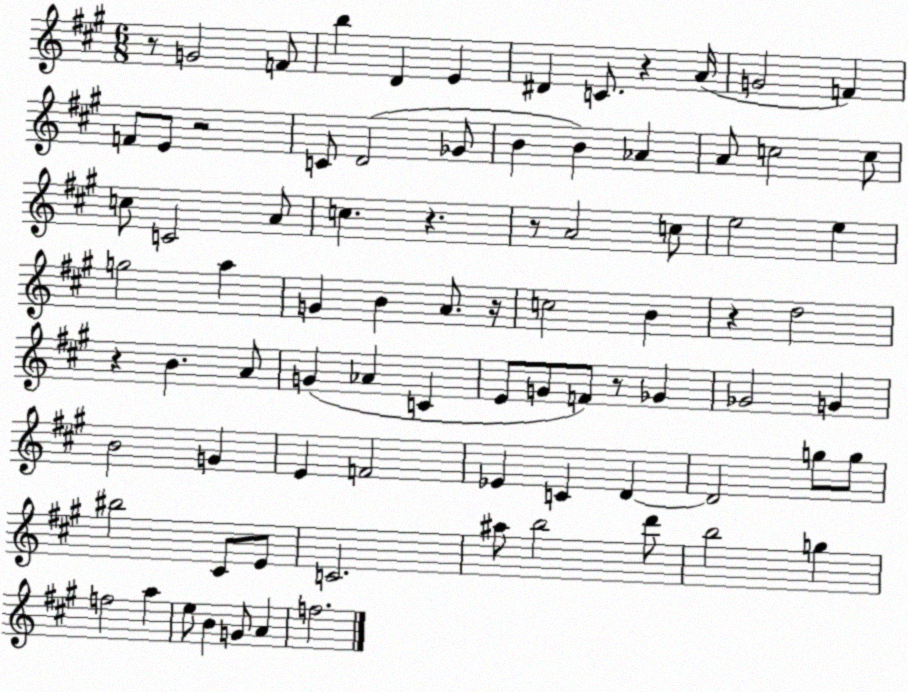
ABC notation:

X:1
T:
M:6/8
L:1/8
K:A
z =G4 =F | b2 D2 E2 | ^D2 =C3/2 z2 (A/2 | =G4 =F2) |
=F E z4 | =C (D4 _G | B2 B2) _A2 | A =c4 =c |
=c =C4 A | =c3 z3 | z A4 =c | e4 e2 |
=g4 a2 | =G2 B2 A3/2 z/2 | =c4 B2 | z2 d4 |
z2 B3 A | (=G2 _A2 =C2 | E =G =F) z _G2 | _G4 =G2 |
B4 =G2 | E2 =F4 | _E2 =C2 D2- | D4 =g =g |
^b4 C E | =C6 | ^a b4 d' | b4 =g2 |
=f4 a2 | e B2 =G A2 | =f6 |]